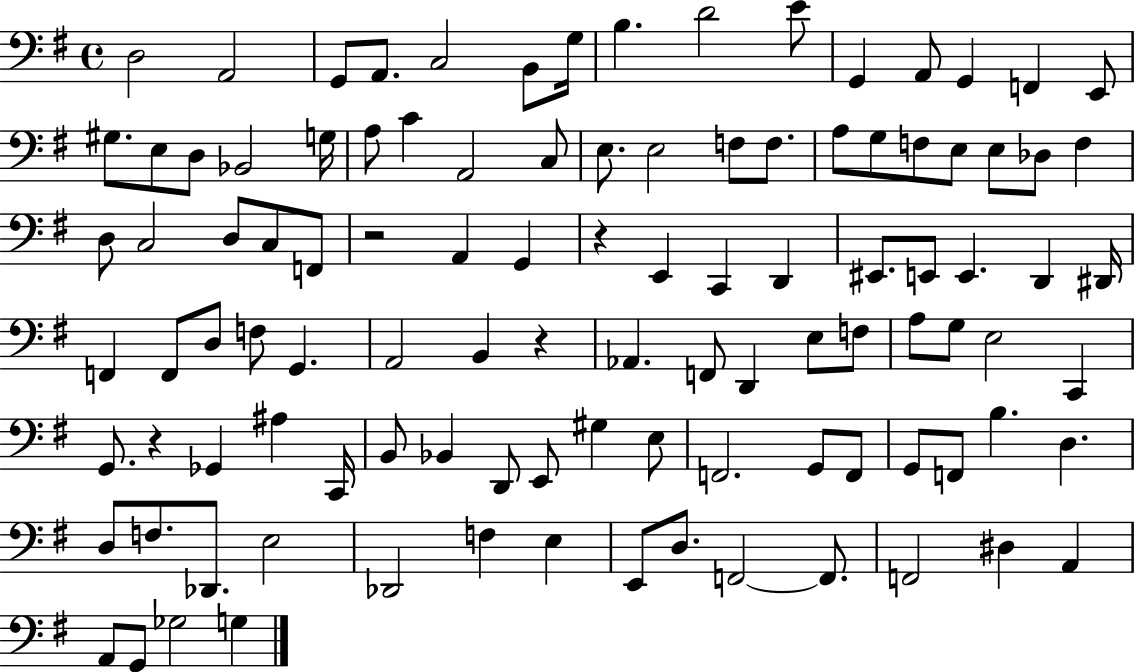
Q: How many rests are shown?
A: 4